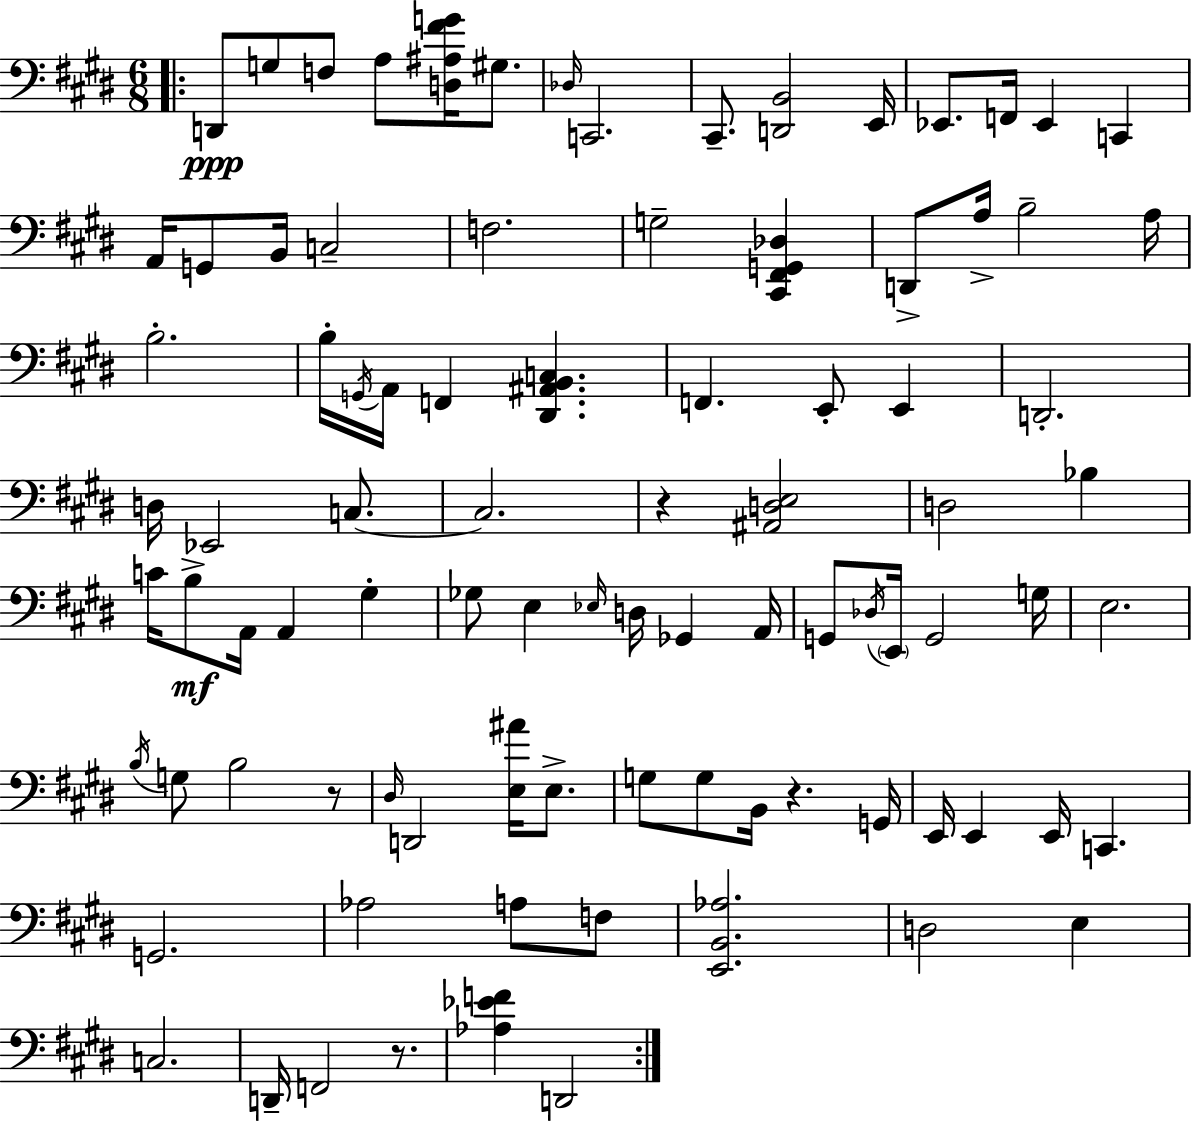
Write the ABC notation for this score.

X:1
T:
M:6/8
L:1/8
K:E clef=bass
|: !ppp!=D,, =G, =F, A, [=D,^A,^F=G]/2 ^G,3/2 | {_D,/2} =C,,6 | !tenuto!C,,3/2 [=D,,B,,]4 E,,/2 | _E,,3/2 =F,,/2 _E,,2 =C,,2 |
A,,/2 =G,, B,,/2 !tenuto!=C,4 | =F,6 | !tenuto!=G,4 [C,,F,,=G,,_D,]2 | !accent!=D,, !accent!A,/2 !tenuto!B,4 A,/2 |
.B,6 | .B,/2 {/=G,,/2} A,,/2 =F,,2 [D,,^A,,B,,=C,]3 | =F,,3 .E,, E,,2 | .=D,,6 |
=D,/2 _E,,4 =C,3/2- | =C,6 | z2 [^A,,=D,E,]4 | =D,4 _B,2 |
=C/2 !mf!!accent!B, A,,/2 A,,2 .G,2 | _G, E,2 {_E,/2} =D,/2 _G,,2 A,,/2 | =G,, {/_D,/2} E,,/2 =G,,4 =G,/2 | E,6 |
{/B,/2} =G, B,4 z | {D,/2} =D,,4 [E,^A]/2 !accent!E,3/2 | =G, =G, B,,/2 z3 =G,,/2 | E,,/2 E,,2 E,,/2 =C,,3 |
=G,,6 | _A,4 =A, =F, | [E,,B,,_A,]6 | =D,4 E,2 |
=C,6 | !tenuto!=D,,/2 =F,,4 z3/2 | [_A,_E=F]2 =D,,4 :|